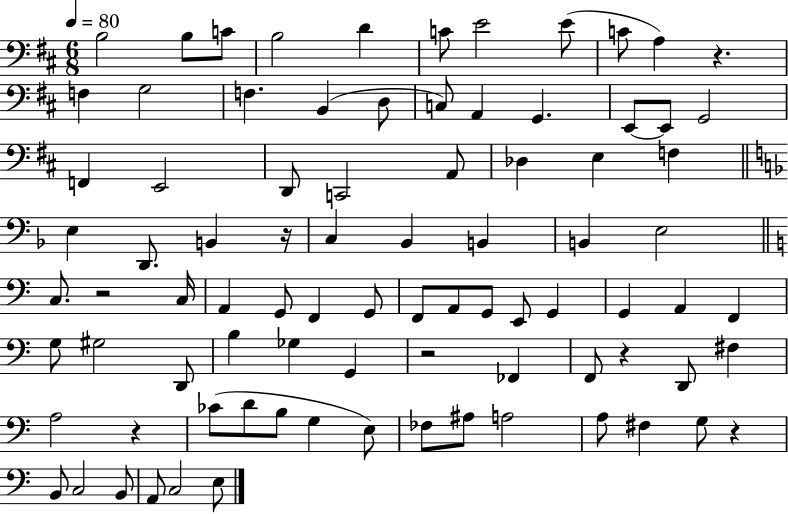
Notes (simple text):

B3/h B3/e C4/e B3/h D4/q C4/e E4/h E4/e C4/e A3/q R/q. F3/q G3/h F3/q. B2/q D3/e C3/e A2/q G2/q. E2/e E2/e G2/h F2/q E2/h D2/e C2/h A2/e Db3/q E3/q F3/q E3/q D2/e. B2/q R/s C3/q Bb2/q B2/q B2/q E3/h C3/e. R/h C3/s A2/q G2/e F2/q G2/e F2/e A2/e G2/e E2/e G2/q G2/q A2/q F2/q G3/e G#3/h D2/e B3/q Gb3/q G2/q R/h Fb2/q F2/e R/q D2/e F#3/q A3/h R/q Cb4/e D4/e B3/e G3/q E3/e Fb3/e A#3/e A3/h A3/e F#3/q G3/e R/q B2/e C3/h B2/e A2/e C3/h E3/e